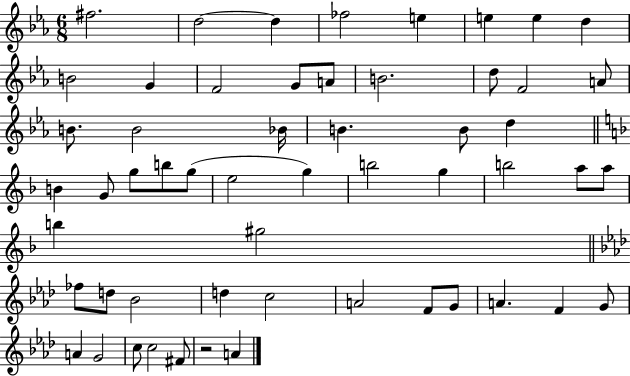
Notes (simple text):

F#5/h. D5/h D5/q Fb5/h E5/q E5/q E5/q D5/q B4/h G4/q F4/h G4/e A4/e B4/h. D5/e F4/h A4/e B4/e. B4/h Bb4/s B4/q. B4/e D5/q B4/q G4/e G5/e B5/e G5/e E5/h G5/q B5/h G5/q B5/h A5/e A5/e B5/q G#5/h Fb5/e D5/e Bb4/h D5/q C5/h A4/h F4/e G4/e A4/q. F4/q G4/e A4/q G4/h C5/e C5/h F#4/e R/h A4/q